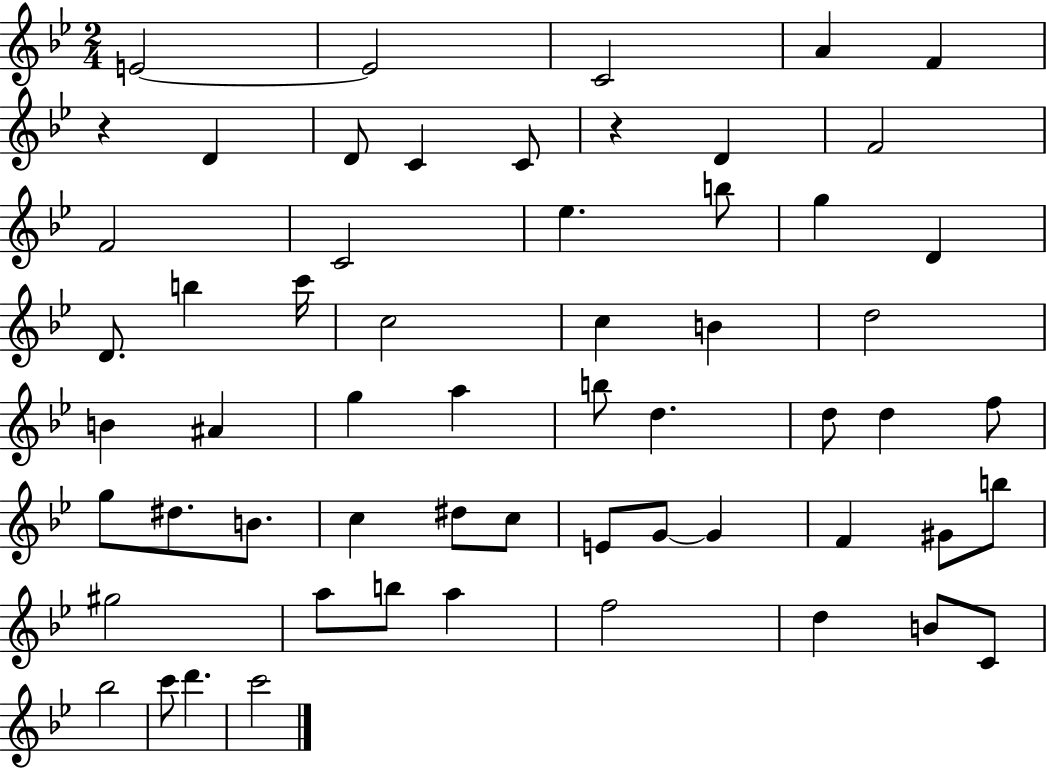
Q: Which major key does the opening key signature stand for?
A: Bb major